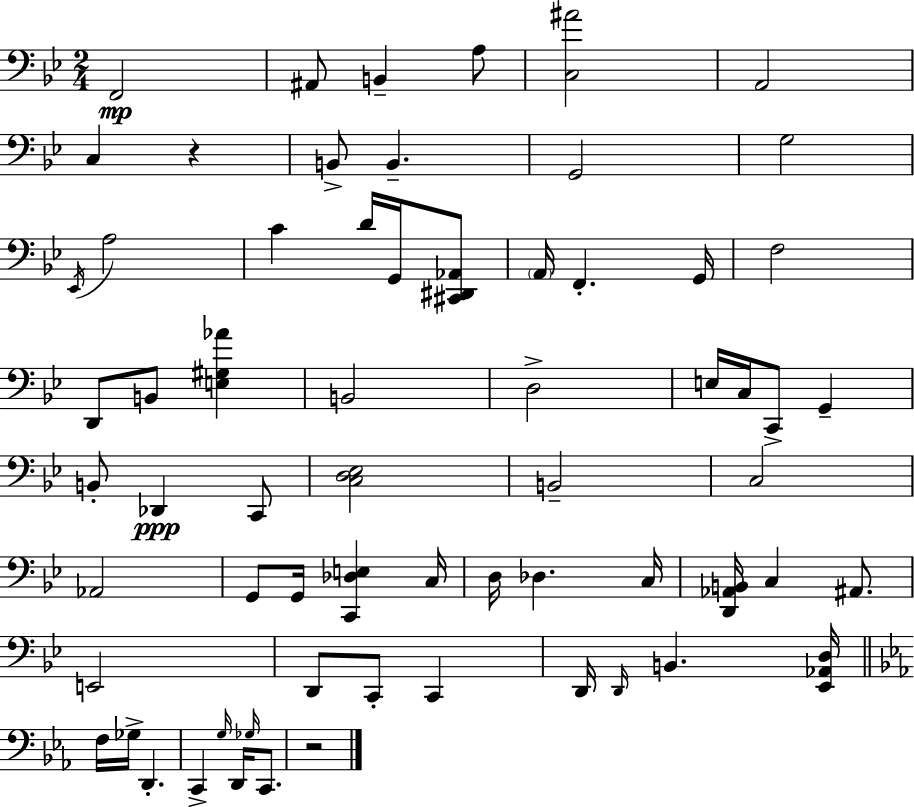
{
  \clef bass
  \numericTimeSignature
  \time 2/4
  \key g \minor
  f,2\mp | ais,8 b,4-- a8 | <c ais'>2 | a,2 | \break c4 r4 | b,8-> b,4.-- | g,2 | g2 | \break \acciaccatura { ees,16 } a2 | c'4 d'16 g,16 <cis, dis, aes,>8 | \parenthesize a,16 f,4.-. g,16 | f2 | \break d,8 b,8 <e gis aes'>4 | b,2 | d2-> | e16 c16 c,8-> g,4-- | \break b,8-. des,4\ppp c,8 | <c d ees>2 | b,2-- | c2 | \break aes,2 | g,8 g,16 <c, des e>4 c16 | d16 des4. c16 | <d, aes, b,>16 c4 ais,8. | \break e,2 | d,8 c,8-. c,4 | d,16 \grace { d,16 } b,4. <ees, aes, d>16 | \bar "||" \break \key ees \major f16 ges16-> d,4.-. | c,4-> \grace { g16 } d,16 \grace { ges16 } c,8. | r2 | \bar "|."
}